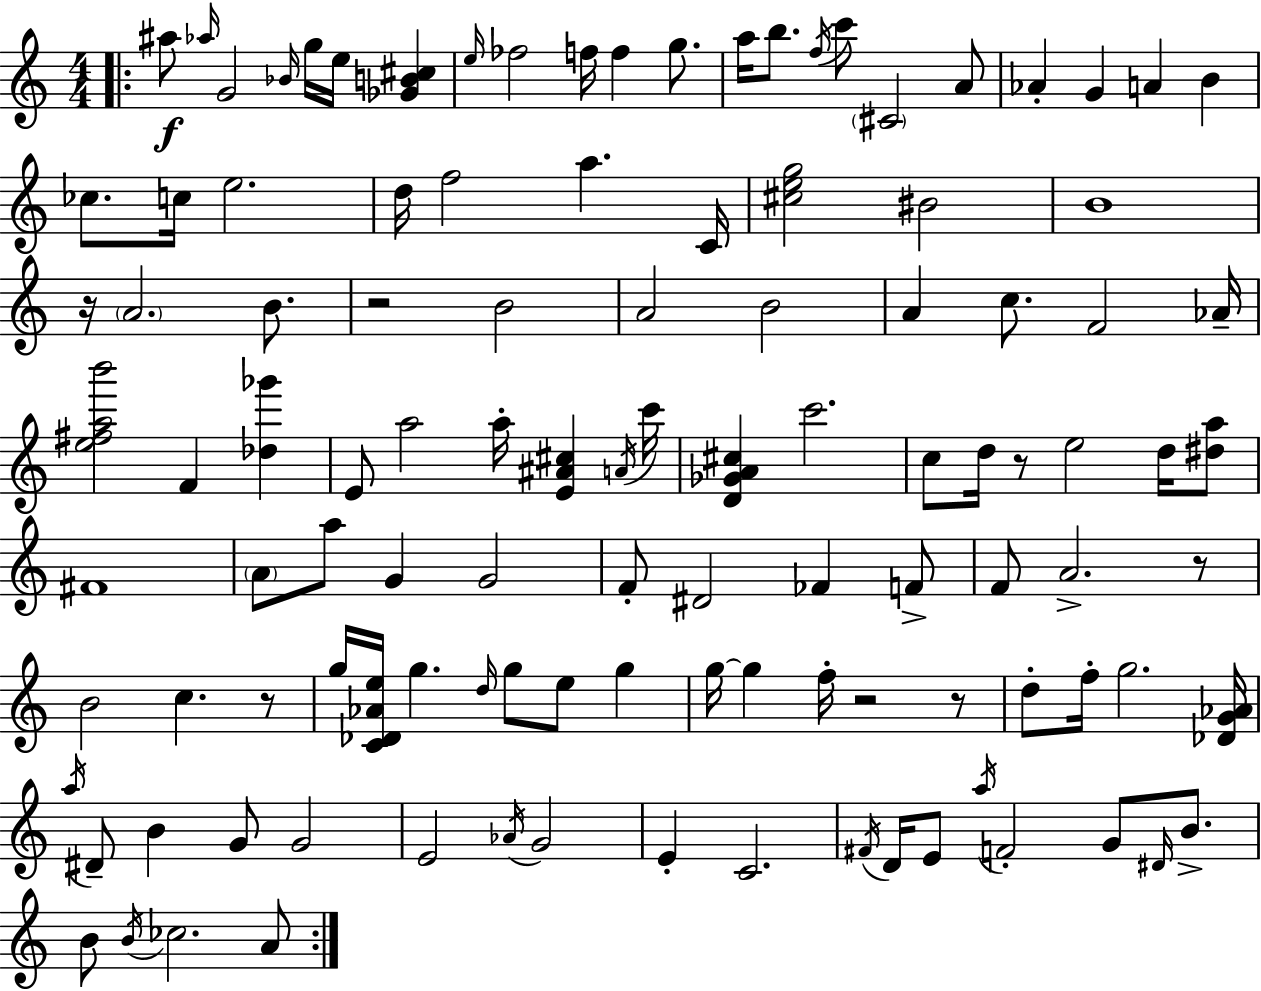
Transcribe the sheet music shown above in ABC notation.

X:1
T:
M:4/4
L:1/8
K:C
|: !f!^a {_a/2} G4 {_B/2} g/2 e/2 [_G=B^c]2 | {e/2} _f4 =f/2 =f2 g3/2 | a/2 b3/2 {/f/2} c' ^C4 A | ._A2 G2 =A2 B2 |
_c3/2 =c/2 e6 | d/2 f4 a3 C/2 | [^ceg]4 ^B4 | B8 |
z/2 A6 B3/2 | z4 B4 | A4 B4 | A2 c3/2 F4 !tenuto!_A/2 |
[e^fab']4 =F2 [_d_g']2 | E a4 .a/2 [E^A^c]2 {/=A/2} =c'/2 | [D_GA^c]2 =c'6 | c d/2 z e4 d/2 [^da] |
^F8 | A a G2 G4 | .F ^D4 _F2 !accent!=F | F !accent!A6 z |
B4 c3 z | g/2 [C_D_Ae]/2 g3 {=d/2} g e g2 | g/2- g2 .f/2 z4 z | .d .f/2 g6 [_DG_A]/2 |
{/a/2} !tenuto!^D B2 G G4 | E4 {/_A/2} G4 | .E2 C6 | {/^F/2} D/2 E {/a/2} .=F4 G {^D/2} !accent!B3/2 |
B {/B/2} _c6 A :|